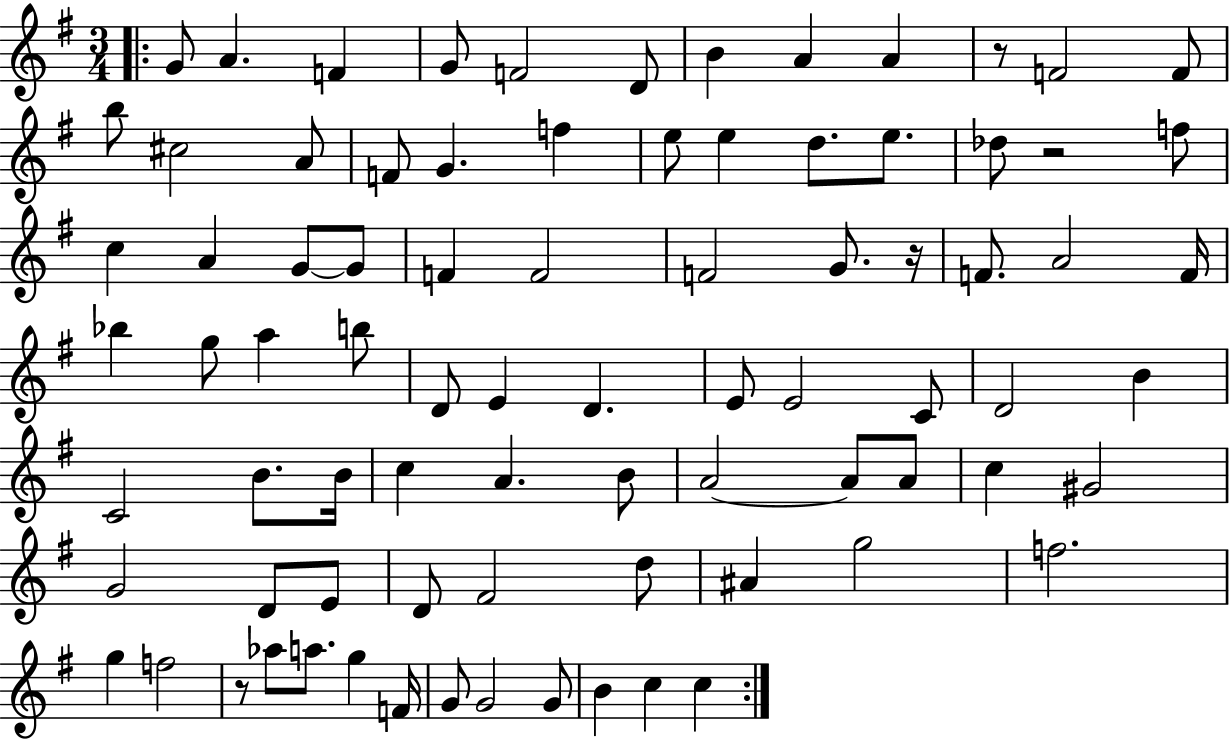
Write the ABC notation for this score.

X:1
T:
M:3/4
L:1/8
K:G
|: G A3 =F2 | G =F4 D | B2 A2 A2 | z =F4 =F |
b ^c4 A | =F G3 =f2 | e e2 d3/2 e3/2 | _d z4 =f |
c2 A2 G- G | =F2 =F4 | =F4 G3/2 z/2 | =F3/2 A4 =F/2 |
_b2 g a2 =b | D E2 D3 | E E4 C | D4 B2 |
C4 B3/2 B/2 | c2 A3 B | A4- A A | c2 ^G4 |
G4 D E | D F4 d | ^A2 g4 | =f6 |
g2 =f4 | z _a =a3/2 g2 =F/2 | G G4 G | B2 c2 c2 :|